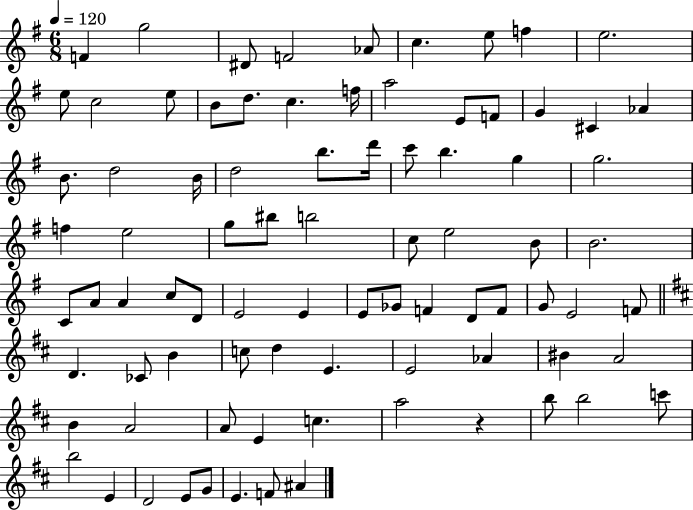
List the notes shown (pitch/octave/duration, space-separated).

F4/q G5/h D#4/e F4/h Ab4/e C5/q. E5/e F5/q E5/h. E5/e C5/h E5/e B4/e D5/e. C5/q. F5/s A5/h E4/e F4/e G4/q C#4/q Ab4/q B4/e. D5/h B4/s D5/h B5/e. D6/s C6/e B5/q. G5/q G5/h. F5/q E5/h G5/e B#5/e B5/h C5/e E5/h B4/e B4/h. C4/e A4/e A4/q C5/e D4/e E4/h E4/q E4/e Gb4/e F4/q D4/e F4/e G4/e E4/h F4/e D4/q. Cb4/e B4/q C5/e D5/q E4/q. E4/h Ab4/q B#4/q A4/h B4/q A4/h A4/e E4/q C5/q. A5/h R/q B5/e B5/h C6/e B5/h E4/q D4/h E4/e G4/e E4/q. F4/e A#4/q